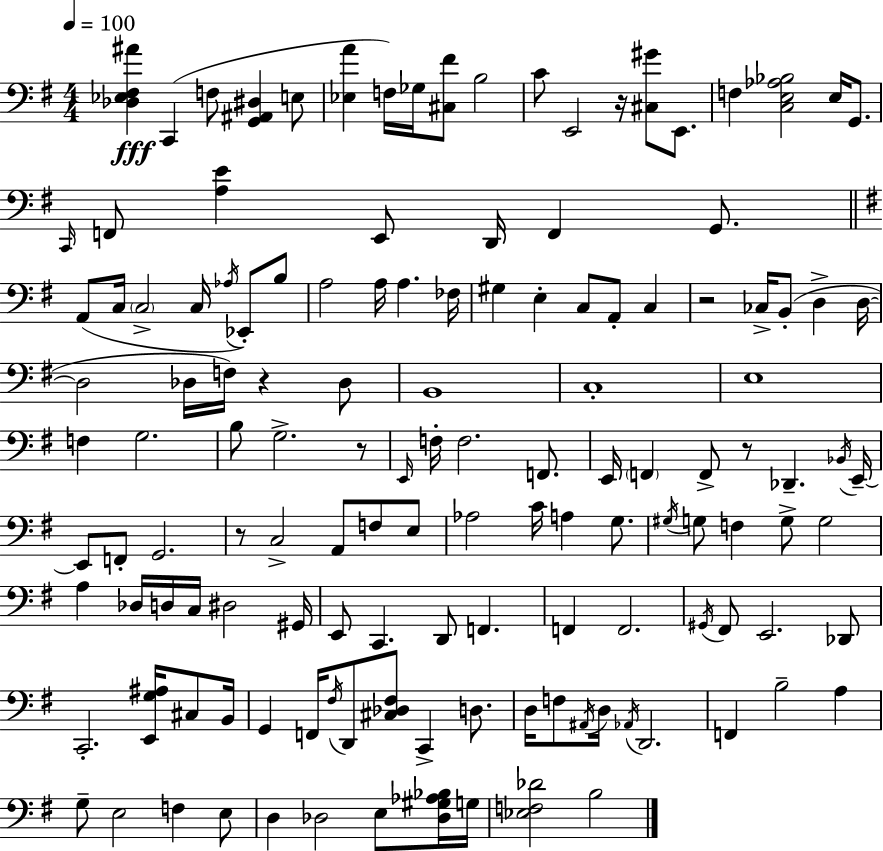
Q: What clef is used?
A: bass